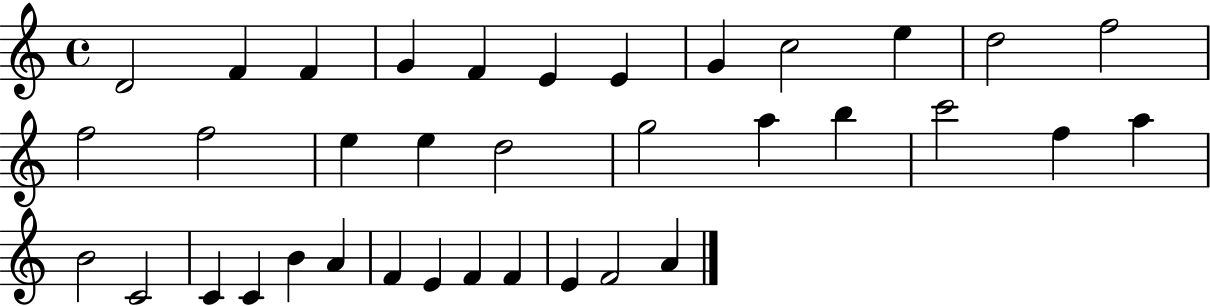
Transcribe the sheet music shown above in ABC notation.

X:1
T:
M:C
L:1/8
K:C
D4 F2 F2 | G2 F2 E2 E2 | G2 c4 e2 | d4 f4 |
f4 f4 | e2 e2 d4 | g4 a2 b2 | c'4 f2 a2 |
B4 C4 | C2 C2 B2 A2 | F2 E2 F2 F2 | E2 F4 A2 |]